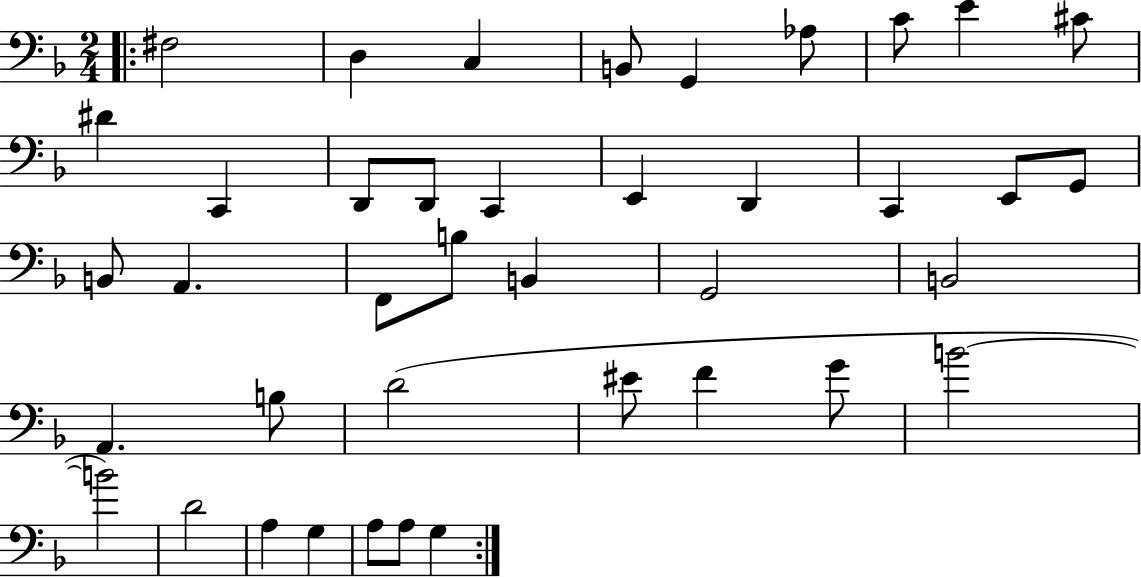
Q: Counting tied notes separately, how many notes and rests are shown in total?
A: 40